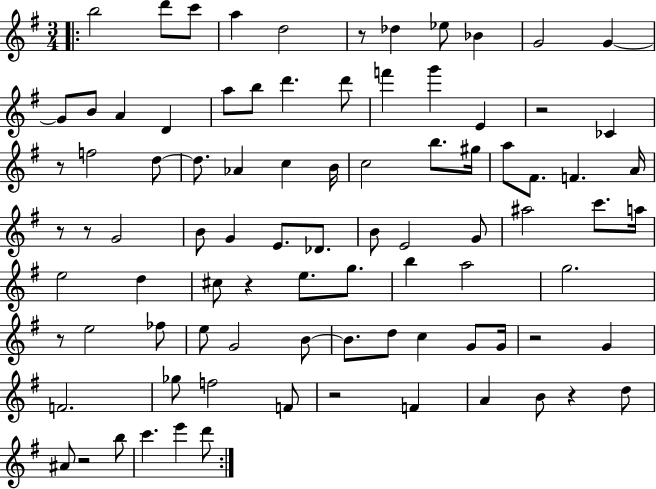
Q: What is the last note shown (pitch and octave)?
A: D6